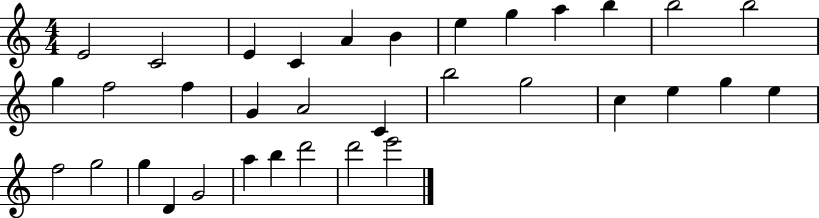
E4/h C4/h E4/q C4/q A4/q B4/q E5/q G5/q A5/q B5/q B5/h B5/h G5/q F5/h F5/q G4/q A4/h C4/q B5/h G5/h C5/q E5/q G5/q E5/q F5/h G5/h G5/q D4/q G4/h A5/q B5/q D6/h D6/h E6/h